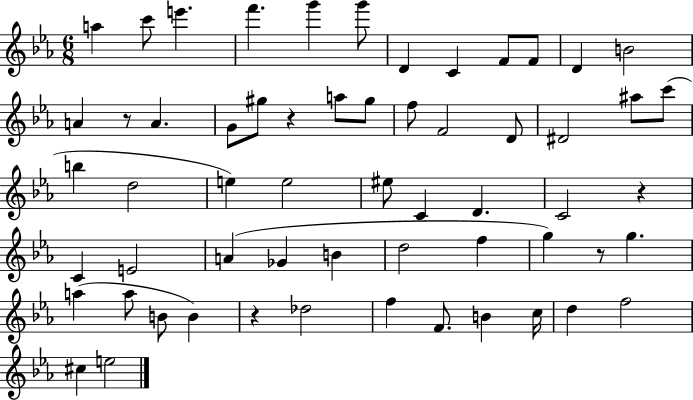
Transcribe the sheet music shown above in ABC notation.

X:1
T:
M:6/8
L:1/8
K:Eb
=a2 c' =e'3 | f'3 g'2 g' | D2 C2 F F | D2 =B4 |
=A2 z =A3 | G ^g z2 =a ^g | f F4 D | ^D4 ^a (c' |
=b2 d4 | =e2) =e4 | ^e C2 D3 | C4 z2 |
C2 =E4 | (=A2 _G2 =B2 | d4 f2 | g2) z g3 |
(=a2 =a =B =B2) | z2 _d4 | f2 F3/2 =B2 c/2 | d2 f4 |
^c2 =e4 |]